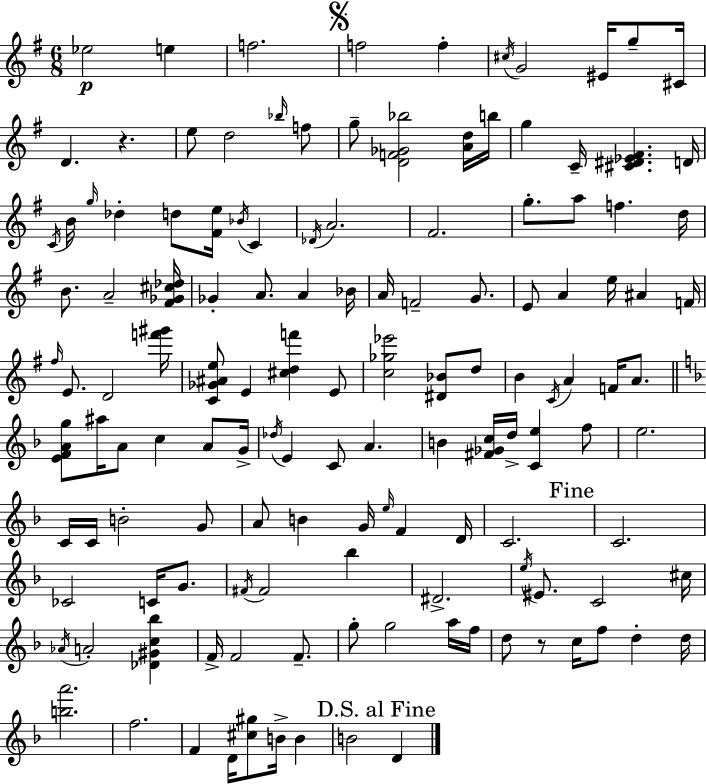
X:1
T:
M:6/8
L:1/8
K:G
!p!_e4 =e2 | =f6 !segno!| =f4 .=f2 | {/^c/2} G4 ^E/2 !tenuto!g ^C/2 |
D3 z3 | e d4 {_b/2} =f | !tenuto!g [D=F_G_b]4 [Ad]/2 =b/2 | g2 !tenuto!C/2 [^C^D_EF]3 =D/2 |
{/C/2} B/2 {g/2} ._d2 =d [Fe]/2 {/_B/2} C2 | {/_D/2} A6 | F6 | .g3/2 a =f3 d/2 |
B3/2 !tenuto!A4 [F_G^c_d]/2 | ._G2 A3/2 A2 _B/2 | A/2 !tenuto!=F4 G3/2 | E A2 e/2 ^A2 =F/2 |
{f/2} E3/2 D4 [=f'^g']/2 | [C_G^Ae] E2 [^cd=f']2 E | [c_g_e']4 [^D_B] =d | B2 {/C/2} A2 =F/2 A3/2 ||
K:Dm
[EFAg] ^a/2 =A c2 =A !accent!G/2 | {/_d/2} E2 C A3 | =B2 [^F_Gc]/2 !accent!d/2 [Ce]2 =f | e6 |
C/2 C/2 .=B4 G | A =B2 G/2 {e/2} F2 D/2 | C6 "^Fine"| C6 |
_C4 =C/2 G3/2 | {/^F/2} ^F4 b2 | !accent!^D6 | {/e/2} ^E3/2 C4 ^c/2 |
{/_A/2} .=A4 [_D^Gcb]2 | !accent!F/2 F4 !tenuto!F3/2 | .g g4 a/2 f/2 | d z c/2 f .d2 d/2 |
[=ba']6 | f6 | F2 D/2 [^c^g] !accent!=B/2 =B2 | =B4 D2 "^D.S. al Fine"|]